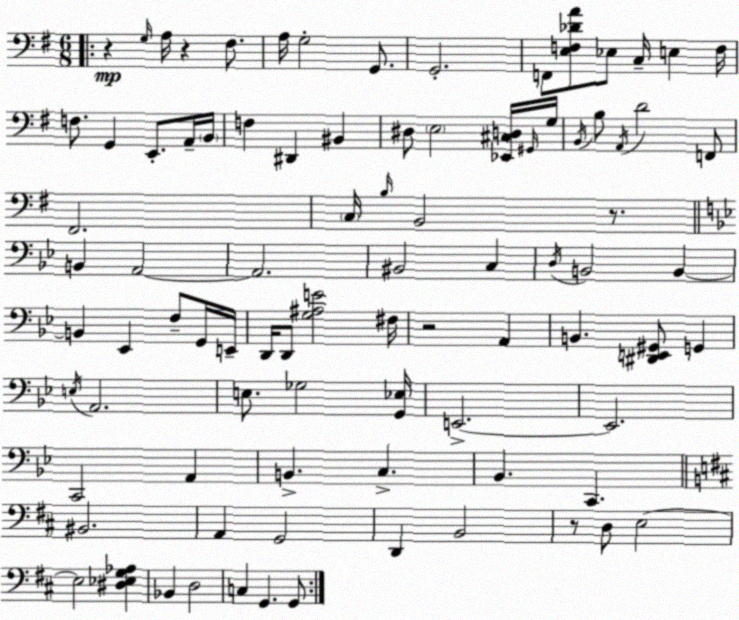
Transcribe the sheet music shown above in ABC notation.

X:1
T:
M:6/8
L:1/8
K:G clef=bass
|: !mp!z2 {G,/2} A,/2 z2 F,3/2 | A,/2 .G,4 G,,3/2 | .G,,6 | =F,, [E,=F,_DA] _E, !tenuto!C,/2 =E,2 =F,/2 |
=F,3/2 G,,2 .E,,3/2 !tenuto!A,,/2 B,,/2 | =F,2 ^D,,2 ^B,,2 | ^D, E,4 [_E,,^C,=D,]/2 {^G,,/2} =G,/2 | {/B,,/2} B, {/A,,/2} D4 =F,, |
F,,6 | C,/2 {B,/2} B,,4 z3/2 ||
K:Bb clef=bass
=B,,2 A,,4- | A,,6 | ^B,,4 C,2 | {/D,/2} =B,,4 =B,,2- |
=B,,2 E,,2 !tenuto!F, G,,/2 !tenuto!=E,,/2 | D,,/2 D,, [G,^A,=E]4 ^F,/2 | z4 A,,2 | =B,,3 [^D,,=E,,^G,,] =G,,2 |
{/=E,/2} A,,6 | =E,3/2 _G,4 [=G,,_E,]/2 | !accent!=E,,6- | =E,,6 |
C,,4 A,,2 | !accent!=B,,3 !accent!C,3 | B,,3 C,,3 ||
K:Bm clef=bass
^B,,6 | A,,2 G,,4 | D,,2 B,,4 | z D, E,4- |
E,4 [^D,_E,G,_A,]2 | _B,,2 D,4 | =C,2 G,,3 G,, :|